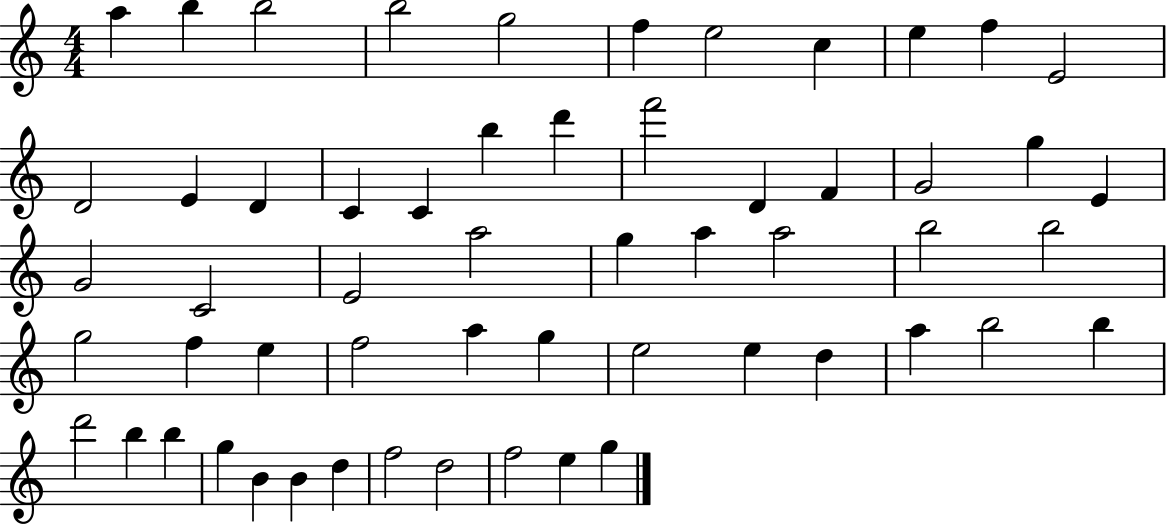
{
  \clef treble
  \numericTimeSignature
  \time 4/4
  \key c \major
  a''4 b''4 b''2 | b''2 g''2 | f''4 e''2 c''4 | e''4 f''4 e'2 | \break d'2 e'4 d'4 | c'4 c'4 b''4 d'''4 | f'''2 d'4 f'4 | g'2 g''4 e'4 | \break g'2 c'2 | e'2 a''2 | g''4 a''4 a''2 | b''2 b''2 | \break g''2 f''4 e''4 | f''2 a''4 g''4 | e''2 e''4 d''4 | a''4 b''2 b''4 | \break d'''2 b''4 b''4 | g''4 b'4 b'4 d''4 | f''2 d''2 | f''2 e''4 g''4 | \break \bar "|."
}